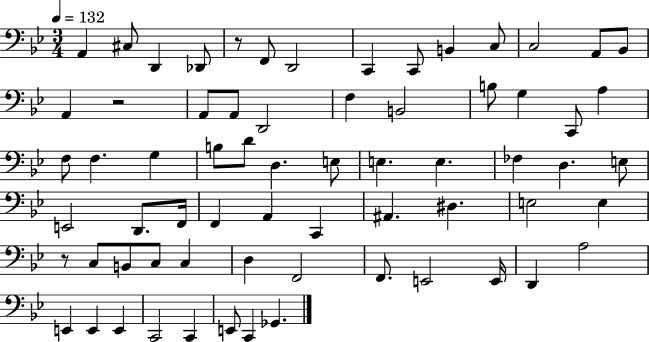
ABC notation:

X:1
T:
M:3/4
L:1/8
Q:1/4=132
K:Bb clef=bass
A,,2 ^C, D,,2 _D,, | z F,, D,,4 | C,,2 C,, =B,,2 C, | C,4 A,, B,, |
A,,2 z4 | A,, A,, D,,4 | F,2 =B,,4 | =B, G,2 C,, A,2 |
F, F,3 G,2 | =B, D D,3 =E, | =E,3 =E,3 | _F,2 D,3 =E, |
=E,,4 D,,3/2 F,,/2 | F,,2 A,,2 C,,2 | ^A,,3 ^D,3 | =E,4 =E,2 |
z C, =B,, C, C,2 | D,2 F,,4 | F,,3/2 =E,,4 =E,,/2 | D,,2 A,4 |
=E,,2 =E,,2 =E,,2 | C,,4 C,,2 | =E,, C,,2 _G,,3 |]